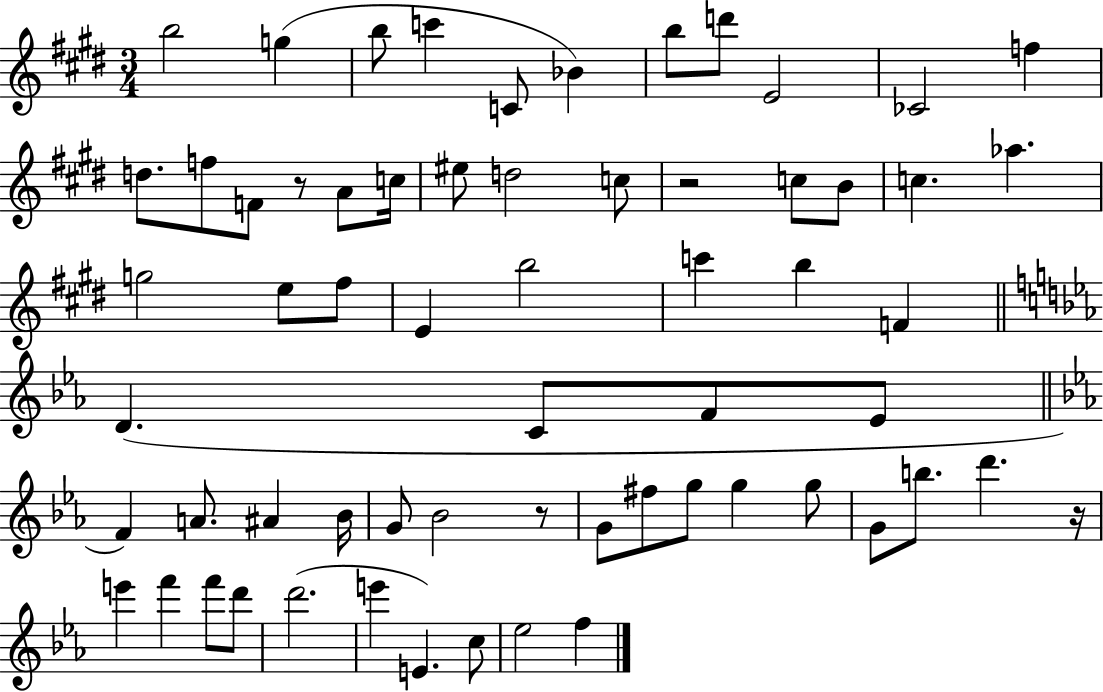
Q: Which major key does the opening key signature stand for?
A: E major